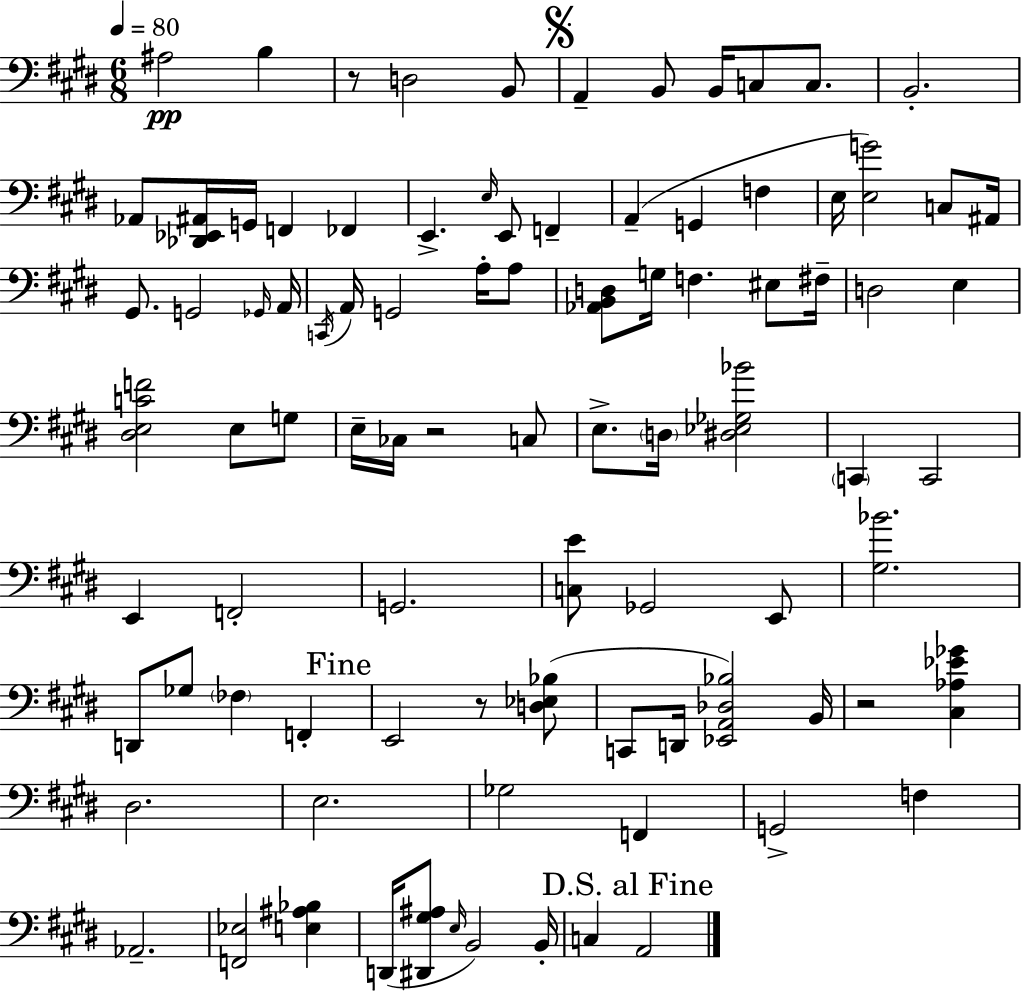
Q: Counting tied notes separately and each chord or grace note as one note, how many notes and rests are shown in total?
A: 91